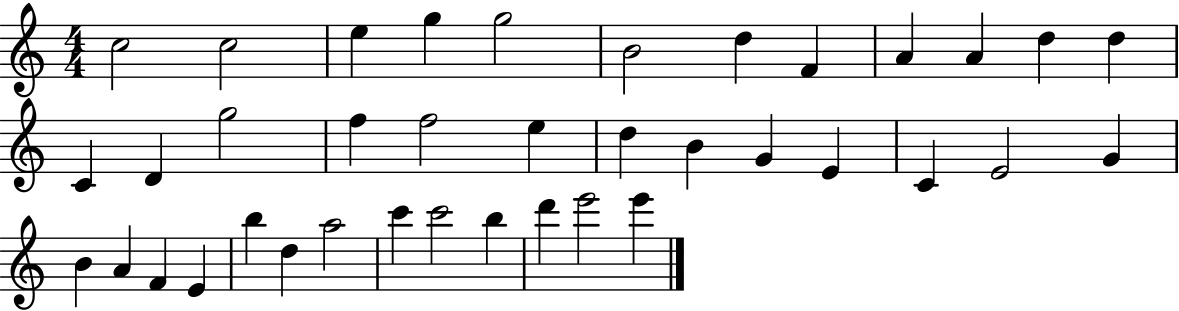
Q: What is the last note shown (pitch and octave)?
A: E6